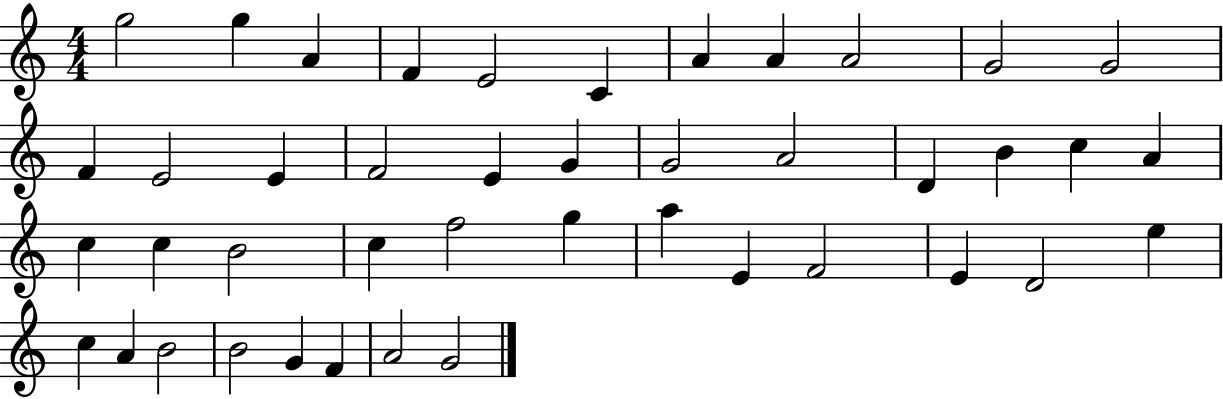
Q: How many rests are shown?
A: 0